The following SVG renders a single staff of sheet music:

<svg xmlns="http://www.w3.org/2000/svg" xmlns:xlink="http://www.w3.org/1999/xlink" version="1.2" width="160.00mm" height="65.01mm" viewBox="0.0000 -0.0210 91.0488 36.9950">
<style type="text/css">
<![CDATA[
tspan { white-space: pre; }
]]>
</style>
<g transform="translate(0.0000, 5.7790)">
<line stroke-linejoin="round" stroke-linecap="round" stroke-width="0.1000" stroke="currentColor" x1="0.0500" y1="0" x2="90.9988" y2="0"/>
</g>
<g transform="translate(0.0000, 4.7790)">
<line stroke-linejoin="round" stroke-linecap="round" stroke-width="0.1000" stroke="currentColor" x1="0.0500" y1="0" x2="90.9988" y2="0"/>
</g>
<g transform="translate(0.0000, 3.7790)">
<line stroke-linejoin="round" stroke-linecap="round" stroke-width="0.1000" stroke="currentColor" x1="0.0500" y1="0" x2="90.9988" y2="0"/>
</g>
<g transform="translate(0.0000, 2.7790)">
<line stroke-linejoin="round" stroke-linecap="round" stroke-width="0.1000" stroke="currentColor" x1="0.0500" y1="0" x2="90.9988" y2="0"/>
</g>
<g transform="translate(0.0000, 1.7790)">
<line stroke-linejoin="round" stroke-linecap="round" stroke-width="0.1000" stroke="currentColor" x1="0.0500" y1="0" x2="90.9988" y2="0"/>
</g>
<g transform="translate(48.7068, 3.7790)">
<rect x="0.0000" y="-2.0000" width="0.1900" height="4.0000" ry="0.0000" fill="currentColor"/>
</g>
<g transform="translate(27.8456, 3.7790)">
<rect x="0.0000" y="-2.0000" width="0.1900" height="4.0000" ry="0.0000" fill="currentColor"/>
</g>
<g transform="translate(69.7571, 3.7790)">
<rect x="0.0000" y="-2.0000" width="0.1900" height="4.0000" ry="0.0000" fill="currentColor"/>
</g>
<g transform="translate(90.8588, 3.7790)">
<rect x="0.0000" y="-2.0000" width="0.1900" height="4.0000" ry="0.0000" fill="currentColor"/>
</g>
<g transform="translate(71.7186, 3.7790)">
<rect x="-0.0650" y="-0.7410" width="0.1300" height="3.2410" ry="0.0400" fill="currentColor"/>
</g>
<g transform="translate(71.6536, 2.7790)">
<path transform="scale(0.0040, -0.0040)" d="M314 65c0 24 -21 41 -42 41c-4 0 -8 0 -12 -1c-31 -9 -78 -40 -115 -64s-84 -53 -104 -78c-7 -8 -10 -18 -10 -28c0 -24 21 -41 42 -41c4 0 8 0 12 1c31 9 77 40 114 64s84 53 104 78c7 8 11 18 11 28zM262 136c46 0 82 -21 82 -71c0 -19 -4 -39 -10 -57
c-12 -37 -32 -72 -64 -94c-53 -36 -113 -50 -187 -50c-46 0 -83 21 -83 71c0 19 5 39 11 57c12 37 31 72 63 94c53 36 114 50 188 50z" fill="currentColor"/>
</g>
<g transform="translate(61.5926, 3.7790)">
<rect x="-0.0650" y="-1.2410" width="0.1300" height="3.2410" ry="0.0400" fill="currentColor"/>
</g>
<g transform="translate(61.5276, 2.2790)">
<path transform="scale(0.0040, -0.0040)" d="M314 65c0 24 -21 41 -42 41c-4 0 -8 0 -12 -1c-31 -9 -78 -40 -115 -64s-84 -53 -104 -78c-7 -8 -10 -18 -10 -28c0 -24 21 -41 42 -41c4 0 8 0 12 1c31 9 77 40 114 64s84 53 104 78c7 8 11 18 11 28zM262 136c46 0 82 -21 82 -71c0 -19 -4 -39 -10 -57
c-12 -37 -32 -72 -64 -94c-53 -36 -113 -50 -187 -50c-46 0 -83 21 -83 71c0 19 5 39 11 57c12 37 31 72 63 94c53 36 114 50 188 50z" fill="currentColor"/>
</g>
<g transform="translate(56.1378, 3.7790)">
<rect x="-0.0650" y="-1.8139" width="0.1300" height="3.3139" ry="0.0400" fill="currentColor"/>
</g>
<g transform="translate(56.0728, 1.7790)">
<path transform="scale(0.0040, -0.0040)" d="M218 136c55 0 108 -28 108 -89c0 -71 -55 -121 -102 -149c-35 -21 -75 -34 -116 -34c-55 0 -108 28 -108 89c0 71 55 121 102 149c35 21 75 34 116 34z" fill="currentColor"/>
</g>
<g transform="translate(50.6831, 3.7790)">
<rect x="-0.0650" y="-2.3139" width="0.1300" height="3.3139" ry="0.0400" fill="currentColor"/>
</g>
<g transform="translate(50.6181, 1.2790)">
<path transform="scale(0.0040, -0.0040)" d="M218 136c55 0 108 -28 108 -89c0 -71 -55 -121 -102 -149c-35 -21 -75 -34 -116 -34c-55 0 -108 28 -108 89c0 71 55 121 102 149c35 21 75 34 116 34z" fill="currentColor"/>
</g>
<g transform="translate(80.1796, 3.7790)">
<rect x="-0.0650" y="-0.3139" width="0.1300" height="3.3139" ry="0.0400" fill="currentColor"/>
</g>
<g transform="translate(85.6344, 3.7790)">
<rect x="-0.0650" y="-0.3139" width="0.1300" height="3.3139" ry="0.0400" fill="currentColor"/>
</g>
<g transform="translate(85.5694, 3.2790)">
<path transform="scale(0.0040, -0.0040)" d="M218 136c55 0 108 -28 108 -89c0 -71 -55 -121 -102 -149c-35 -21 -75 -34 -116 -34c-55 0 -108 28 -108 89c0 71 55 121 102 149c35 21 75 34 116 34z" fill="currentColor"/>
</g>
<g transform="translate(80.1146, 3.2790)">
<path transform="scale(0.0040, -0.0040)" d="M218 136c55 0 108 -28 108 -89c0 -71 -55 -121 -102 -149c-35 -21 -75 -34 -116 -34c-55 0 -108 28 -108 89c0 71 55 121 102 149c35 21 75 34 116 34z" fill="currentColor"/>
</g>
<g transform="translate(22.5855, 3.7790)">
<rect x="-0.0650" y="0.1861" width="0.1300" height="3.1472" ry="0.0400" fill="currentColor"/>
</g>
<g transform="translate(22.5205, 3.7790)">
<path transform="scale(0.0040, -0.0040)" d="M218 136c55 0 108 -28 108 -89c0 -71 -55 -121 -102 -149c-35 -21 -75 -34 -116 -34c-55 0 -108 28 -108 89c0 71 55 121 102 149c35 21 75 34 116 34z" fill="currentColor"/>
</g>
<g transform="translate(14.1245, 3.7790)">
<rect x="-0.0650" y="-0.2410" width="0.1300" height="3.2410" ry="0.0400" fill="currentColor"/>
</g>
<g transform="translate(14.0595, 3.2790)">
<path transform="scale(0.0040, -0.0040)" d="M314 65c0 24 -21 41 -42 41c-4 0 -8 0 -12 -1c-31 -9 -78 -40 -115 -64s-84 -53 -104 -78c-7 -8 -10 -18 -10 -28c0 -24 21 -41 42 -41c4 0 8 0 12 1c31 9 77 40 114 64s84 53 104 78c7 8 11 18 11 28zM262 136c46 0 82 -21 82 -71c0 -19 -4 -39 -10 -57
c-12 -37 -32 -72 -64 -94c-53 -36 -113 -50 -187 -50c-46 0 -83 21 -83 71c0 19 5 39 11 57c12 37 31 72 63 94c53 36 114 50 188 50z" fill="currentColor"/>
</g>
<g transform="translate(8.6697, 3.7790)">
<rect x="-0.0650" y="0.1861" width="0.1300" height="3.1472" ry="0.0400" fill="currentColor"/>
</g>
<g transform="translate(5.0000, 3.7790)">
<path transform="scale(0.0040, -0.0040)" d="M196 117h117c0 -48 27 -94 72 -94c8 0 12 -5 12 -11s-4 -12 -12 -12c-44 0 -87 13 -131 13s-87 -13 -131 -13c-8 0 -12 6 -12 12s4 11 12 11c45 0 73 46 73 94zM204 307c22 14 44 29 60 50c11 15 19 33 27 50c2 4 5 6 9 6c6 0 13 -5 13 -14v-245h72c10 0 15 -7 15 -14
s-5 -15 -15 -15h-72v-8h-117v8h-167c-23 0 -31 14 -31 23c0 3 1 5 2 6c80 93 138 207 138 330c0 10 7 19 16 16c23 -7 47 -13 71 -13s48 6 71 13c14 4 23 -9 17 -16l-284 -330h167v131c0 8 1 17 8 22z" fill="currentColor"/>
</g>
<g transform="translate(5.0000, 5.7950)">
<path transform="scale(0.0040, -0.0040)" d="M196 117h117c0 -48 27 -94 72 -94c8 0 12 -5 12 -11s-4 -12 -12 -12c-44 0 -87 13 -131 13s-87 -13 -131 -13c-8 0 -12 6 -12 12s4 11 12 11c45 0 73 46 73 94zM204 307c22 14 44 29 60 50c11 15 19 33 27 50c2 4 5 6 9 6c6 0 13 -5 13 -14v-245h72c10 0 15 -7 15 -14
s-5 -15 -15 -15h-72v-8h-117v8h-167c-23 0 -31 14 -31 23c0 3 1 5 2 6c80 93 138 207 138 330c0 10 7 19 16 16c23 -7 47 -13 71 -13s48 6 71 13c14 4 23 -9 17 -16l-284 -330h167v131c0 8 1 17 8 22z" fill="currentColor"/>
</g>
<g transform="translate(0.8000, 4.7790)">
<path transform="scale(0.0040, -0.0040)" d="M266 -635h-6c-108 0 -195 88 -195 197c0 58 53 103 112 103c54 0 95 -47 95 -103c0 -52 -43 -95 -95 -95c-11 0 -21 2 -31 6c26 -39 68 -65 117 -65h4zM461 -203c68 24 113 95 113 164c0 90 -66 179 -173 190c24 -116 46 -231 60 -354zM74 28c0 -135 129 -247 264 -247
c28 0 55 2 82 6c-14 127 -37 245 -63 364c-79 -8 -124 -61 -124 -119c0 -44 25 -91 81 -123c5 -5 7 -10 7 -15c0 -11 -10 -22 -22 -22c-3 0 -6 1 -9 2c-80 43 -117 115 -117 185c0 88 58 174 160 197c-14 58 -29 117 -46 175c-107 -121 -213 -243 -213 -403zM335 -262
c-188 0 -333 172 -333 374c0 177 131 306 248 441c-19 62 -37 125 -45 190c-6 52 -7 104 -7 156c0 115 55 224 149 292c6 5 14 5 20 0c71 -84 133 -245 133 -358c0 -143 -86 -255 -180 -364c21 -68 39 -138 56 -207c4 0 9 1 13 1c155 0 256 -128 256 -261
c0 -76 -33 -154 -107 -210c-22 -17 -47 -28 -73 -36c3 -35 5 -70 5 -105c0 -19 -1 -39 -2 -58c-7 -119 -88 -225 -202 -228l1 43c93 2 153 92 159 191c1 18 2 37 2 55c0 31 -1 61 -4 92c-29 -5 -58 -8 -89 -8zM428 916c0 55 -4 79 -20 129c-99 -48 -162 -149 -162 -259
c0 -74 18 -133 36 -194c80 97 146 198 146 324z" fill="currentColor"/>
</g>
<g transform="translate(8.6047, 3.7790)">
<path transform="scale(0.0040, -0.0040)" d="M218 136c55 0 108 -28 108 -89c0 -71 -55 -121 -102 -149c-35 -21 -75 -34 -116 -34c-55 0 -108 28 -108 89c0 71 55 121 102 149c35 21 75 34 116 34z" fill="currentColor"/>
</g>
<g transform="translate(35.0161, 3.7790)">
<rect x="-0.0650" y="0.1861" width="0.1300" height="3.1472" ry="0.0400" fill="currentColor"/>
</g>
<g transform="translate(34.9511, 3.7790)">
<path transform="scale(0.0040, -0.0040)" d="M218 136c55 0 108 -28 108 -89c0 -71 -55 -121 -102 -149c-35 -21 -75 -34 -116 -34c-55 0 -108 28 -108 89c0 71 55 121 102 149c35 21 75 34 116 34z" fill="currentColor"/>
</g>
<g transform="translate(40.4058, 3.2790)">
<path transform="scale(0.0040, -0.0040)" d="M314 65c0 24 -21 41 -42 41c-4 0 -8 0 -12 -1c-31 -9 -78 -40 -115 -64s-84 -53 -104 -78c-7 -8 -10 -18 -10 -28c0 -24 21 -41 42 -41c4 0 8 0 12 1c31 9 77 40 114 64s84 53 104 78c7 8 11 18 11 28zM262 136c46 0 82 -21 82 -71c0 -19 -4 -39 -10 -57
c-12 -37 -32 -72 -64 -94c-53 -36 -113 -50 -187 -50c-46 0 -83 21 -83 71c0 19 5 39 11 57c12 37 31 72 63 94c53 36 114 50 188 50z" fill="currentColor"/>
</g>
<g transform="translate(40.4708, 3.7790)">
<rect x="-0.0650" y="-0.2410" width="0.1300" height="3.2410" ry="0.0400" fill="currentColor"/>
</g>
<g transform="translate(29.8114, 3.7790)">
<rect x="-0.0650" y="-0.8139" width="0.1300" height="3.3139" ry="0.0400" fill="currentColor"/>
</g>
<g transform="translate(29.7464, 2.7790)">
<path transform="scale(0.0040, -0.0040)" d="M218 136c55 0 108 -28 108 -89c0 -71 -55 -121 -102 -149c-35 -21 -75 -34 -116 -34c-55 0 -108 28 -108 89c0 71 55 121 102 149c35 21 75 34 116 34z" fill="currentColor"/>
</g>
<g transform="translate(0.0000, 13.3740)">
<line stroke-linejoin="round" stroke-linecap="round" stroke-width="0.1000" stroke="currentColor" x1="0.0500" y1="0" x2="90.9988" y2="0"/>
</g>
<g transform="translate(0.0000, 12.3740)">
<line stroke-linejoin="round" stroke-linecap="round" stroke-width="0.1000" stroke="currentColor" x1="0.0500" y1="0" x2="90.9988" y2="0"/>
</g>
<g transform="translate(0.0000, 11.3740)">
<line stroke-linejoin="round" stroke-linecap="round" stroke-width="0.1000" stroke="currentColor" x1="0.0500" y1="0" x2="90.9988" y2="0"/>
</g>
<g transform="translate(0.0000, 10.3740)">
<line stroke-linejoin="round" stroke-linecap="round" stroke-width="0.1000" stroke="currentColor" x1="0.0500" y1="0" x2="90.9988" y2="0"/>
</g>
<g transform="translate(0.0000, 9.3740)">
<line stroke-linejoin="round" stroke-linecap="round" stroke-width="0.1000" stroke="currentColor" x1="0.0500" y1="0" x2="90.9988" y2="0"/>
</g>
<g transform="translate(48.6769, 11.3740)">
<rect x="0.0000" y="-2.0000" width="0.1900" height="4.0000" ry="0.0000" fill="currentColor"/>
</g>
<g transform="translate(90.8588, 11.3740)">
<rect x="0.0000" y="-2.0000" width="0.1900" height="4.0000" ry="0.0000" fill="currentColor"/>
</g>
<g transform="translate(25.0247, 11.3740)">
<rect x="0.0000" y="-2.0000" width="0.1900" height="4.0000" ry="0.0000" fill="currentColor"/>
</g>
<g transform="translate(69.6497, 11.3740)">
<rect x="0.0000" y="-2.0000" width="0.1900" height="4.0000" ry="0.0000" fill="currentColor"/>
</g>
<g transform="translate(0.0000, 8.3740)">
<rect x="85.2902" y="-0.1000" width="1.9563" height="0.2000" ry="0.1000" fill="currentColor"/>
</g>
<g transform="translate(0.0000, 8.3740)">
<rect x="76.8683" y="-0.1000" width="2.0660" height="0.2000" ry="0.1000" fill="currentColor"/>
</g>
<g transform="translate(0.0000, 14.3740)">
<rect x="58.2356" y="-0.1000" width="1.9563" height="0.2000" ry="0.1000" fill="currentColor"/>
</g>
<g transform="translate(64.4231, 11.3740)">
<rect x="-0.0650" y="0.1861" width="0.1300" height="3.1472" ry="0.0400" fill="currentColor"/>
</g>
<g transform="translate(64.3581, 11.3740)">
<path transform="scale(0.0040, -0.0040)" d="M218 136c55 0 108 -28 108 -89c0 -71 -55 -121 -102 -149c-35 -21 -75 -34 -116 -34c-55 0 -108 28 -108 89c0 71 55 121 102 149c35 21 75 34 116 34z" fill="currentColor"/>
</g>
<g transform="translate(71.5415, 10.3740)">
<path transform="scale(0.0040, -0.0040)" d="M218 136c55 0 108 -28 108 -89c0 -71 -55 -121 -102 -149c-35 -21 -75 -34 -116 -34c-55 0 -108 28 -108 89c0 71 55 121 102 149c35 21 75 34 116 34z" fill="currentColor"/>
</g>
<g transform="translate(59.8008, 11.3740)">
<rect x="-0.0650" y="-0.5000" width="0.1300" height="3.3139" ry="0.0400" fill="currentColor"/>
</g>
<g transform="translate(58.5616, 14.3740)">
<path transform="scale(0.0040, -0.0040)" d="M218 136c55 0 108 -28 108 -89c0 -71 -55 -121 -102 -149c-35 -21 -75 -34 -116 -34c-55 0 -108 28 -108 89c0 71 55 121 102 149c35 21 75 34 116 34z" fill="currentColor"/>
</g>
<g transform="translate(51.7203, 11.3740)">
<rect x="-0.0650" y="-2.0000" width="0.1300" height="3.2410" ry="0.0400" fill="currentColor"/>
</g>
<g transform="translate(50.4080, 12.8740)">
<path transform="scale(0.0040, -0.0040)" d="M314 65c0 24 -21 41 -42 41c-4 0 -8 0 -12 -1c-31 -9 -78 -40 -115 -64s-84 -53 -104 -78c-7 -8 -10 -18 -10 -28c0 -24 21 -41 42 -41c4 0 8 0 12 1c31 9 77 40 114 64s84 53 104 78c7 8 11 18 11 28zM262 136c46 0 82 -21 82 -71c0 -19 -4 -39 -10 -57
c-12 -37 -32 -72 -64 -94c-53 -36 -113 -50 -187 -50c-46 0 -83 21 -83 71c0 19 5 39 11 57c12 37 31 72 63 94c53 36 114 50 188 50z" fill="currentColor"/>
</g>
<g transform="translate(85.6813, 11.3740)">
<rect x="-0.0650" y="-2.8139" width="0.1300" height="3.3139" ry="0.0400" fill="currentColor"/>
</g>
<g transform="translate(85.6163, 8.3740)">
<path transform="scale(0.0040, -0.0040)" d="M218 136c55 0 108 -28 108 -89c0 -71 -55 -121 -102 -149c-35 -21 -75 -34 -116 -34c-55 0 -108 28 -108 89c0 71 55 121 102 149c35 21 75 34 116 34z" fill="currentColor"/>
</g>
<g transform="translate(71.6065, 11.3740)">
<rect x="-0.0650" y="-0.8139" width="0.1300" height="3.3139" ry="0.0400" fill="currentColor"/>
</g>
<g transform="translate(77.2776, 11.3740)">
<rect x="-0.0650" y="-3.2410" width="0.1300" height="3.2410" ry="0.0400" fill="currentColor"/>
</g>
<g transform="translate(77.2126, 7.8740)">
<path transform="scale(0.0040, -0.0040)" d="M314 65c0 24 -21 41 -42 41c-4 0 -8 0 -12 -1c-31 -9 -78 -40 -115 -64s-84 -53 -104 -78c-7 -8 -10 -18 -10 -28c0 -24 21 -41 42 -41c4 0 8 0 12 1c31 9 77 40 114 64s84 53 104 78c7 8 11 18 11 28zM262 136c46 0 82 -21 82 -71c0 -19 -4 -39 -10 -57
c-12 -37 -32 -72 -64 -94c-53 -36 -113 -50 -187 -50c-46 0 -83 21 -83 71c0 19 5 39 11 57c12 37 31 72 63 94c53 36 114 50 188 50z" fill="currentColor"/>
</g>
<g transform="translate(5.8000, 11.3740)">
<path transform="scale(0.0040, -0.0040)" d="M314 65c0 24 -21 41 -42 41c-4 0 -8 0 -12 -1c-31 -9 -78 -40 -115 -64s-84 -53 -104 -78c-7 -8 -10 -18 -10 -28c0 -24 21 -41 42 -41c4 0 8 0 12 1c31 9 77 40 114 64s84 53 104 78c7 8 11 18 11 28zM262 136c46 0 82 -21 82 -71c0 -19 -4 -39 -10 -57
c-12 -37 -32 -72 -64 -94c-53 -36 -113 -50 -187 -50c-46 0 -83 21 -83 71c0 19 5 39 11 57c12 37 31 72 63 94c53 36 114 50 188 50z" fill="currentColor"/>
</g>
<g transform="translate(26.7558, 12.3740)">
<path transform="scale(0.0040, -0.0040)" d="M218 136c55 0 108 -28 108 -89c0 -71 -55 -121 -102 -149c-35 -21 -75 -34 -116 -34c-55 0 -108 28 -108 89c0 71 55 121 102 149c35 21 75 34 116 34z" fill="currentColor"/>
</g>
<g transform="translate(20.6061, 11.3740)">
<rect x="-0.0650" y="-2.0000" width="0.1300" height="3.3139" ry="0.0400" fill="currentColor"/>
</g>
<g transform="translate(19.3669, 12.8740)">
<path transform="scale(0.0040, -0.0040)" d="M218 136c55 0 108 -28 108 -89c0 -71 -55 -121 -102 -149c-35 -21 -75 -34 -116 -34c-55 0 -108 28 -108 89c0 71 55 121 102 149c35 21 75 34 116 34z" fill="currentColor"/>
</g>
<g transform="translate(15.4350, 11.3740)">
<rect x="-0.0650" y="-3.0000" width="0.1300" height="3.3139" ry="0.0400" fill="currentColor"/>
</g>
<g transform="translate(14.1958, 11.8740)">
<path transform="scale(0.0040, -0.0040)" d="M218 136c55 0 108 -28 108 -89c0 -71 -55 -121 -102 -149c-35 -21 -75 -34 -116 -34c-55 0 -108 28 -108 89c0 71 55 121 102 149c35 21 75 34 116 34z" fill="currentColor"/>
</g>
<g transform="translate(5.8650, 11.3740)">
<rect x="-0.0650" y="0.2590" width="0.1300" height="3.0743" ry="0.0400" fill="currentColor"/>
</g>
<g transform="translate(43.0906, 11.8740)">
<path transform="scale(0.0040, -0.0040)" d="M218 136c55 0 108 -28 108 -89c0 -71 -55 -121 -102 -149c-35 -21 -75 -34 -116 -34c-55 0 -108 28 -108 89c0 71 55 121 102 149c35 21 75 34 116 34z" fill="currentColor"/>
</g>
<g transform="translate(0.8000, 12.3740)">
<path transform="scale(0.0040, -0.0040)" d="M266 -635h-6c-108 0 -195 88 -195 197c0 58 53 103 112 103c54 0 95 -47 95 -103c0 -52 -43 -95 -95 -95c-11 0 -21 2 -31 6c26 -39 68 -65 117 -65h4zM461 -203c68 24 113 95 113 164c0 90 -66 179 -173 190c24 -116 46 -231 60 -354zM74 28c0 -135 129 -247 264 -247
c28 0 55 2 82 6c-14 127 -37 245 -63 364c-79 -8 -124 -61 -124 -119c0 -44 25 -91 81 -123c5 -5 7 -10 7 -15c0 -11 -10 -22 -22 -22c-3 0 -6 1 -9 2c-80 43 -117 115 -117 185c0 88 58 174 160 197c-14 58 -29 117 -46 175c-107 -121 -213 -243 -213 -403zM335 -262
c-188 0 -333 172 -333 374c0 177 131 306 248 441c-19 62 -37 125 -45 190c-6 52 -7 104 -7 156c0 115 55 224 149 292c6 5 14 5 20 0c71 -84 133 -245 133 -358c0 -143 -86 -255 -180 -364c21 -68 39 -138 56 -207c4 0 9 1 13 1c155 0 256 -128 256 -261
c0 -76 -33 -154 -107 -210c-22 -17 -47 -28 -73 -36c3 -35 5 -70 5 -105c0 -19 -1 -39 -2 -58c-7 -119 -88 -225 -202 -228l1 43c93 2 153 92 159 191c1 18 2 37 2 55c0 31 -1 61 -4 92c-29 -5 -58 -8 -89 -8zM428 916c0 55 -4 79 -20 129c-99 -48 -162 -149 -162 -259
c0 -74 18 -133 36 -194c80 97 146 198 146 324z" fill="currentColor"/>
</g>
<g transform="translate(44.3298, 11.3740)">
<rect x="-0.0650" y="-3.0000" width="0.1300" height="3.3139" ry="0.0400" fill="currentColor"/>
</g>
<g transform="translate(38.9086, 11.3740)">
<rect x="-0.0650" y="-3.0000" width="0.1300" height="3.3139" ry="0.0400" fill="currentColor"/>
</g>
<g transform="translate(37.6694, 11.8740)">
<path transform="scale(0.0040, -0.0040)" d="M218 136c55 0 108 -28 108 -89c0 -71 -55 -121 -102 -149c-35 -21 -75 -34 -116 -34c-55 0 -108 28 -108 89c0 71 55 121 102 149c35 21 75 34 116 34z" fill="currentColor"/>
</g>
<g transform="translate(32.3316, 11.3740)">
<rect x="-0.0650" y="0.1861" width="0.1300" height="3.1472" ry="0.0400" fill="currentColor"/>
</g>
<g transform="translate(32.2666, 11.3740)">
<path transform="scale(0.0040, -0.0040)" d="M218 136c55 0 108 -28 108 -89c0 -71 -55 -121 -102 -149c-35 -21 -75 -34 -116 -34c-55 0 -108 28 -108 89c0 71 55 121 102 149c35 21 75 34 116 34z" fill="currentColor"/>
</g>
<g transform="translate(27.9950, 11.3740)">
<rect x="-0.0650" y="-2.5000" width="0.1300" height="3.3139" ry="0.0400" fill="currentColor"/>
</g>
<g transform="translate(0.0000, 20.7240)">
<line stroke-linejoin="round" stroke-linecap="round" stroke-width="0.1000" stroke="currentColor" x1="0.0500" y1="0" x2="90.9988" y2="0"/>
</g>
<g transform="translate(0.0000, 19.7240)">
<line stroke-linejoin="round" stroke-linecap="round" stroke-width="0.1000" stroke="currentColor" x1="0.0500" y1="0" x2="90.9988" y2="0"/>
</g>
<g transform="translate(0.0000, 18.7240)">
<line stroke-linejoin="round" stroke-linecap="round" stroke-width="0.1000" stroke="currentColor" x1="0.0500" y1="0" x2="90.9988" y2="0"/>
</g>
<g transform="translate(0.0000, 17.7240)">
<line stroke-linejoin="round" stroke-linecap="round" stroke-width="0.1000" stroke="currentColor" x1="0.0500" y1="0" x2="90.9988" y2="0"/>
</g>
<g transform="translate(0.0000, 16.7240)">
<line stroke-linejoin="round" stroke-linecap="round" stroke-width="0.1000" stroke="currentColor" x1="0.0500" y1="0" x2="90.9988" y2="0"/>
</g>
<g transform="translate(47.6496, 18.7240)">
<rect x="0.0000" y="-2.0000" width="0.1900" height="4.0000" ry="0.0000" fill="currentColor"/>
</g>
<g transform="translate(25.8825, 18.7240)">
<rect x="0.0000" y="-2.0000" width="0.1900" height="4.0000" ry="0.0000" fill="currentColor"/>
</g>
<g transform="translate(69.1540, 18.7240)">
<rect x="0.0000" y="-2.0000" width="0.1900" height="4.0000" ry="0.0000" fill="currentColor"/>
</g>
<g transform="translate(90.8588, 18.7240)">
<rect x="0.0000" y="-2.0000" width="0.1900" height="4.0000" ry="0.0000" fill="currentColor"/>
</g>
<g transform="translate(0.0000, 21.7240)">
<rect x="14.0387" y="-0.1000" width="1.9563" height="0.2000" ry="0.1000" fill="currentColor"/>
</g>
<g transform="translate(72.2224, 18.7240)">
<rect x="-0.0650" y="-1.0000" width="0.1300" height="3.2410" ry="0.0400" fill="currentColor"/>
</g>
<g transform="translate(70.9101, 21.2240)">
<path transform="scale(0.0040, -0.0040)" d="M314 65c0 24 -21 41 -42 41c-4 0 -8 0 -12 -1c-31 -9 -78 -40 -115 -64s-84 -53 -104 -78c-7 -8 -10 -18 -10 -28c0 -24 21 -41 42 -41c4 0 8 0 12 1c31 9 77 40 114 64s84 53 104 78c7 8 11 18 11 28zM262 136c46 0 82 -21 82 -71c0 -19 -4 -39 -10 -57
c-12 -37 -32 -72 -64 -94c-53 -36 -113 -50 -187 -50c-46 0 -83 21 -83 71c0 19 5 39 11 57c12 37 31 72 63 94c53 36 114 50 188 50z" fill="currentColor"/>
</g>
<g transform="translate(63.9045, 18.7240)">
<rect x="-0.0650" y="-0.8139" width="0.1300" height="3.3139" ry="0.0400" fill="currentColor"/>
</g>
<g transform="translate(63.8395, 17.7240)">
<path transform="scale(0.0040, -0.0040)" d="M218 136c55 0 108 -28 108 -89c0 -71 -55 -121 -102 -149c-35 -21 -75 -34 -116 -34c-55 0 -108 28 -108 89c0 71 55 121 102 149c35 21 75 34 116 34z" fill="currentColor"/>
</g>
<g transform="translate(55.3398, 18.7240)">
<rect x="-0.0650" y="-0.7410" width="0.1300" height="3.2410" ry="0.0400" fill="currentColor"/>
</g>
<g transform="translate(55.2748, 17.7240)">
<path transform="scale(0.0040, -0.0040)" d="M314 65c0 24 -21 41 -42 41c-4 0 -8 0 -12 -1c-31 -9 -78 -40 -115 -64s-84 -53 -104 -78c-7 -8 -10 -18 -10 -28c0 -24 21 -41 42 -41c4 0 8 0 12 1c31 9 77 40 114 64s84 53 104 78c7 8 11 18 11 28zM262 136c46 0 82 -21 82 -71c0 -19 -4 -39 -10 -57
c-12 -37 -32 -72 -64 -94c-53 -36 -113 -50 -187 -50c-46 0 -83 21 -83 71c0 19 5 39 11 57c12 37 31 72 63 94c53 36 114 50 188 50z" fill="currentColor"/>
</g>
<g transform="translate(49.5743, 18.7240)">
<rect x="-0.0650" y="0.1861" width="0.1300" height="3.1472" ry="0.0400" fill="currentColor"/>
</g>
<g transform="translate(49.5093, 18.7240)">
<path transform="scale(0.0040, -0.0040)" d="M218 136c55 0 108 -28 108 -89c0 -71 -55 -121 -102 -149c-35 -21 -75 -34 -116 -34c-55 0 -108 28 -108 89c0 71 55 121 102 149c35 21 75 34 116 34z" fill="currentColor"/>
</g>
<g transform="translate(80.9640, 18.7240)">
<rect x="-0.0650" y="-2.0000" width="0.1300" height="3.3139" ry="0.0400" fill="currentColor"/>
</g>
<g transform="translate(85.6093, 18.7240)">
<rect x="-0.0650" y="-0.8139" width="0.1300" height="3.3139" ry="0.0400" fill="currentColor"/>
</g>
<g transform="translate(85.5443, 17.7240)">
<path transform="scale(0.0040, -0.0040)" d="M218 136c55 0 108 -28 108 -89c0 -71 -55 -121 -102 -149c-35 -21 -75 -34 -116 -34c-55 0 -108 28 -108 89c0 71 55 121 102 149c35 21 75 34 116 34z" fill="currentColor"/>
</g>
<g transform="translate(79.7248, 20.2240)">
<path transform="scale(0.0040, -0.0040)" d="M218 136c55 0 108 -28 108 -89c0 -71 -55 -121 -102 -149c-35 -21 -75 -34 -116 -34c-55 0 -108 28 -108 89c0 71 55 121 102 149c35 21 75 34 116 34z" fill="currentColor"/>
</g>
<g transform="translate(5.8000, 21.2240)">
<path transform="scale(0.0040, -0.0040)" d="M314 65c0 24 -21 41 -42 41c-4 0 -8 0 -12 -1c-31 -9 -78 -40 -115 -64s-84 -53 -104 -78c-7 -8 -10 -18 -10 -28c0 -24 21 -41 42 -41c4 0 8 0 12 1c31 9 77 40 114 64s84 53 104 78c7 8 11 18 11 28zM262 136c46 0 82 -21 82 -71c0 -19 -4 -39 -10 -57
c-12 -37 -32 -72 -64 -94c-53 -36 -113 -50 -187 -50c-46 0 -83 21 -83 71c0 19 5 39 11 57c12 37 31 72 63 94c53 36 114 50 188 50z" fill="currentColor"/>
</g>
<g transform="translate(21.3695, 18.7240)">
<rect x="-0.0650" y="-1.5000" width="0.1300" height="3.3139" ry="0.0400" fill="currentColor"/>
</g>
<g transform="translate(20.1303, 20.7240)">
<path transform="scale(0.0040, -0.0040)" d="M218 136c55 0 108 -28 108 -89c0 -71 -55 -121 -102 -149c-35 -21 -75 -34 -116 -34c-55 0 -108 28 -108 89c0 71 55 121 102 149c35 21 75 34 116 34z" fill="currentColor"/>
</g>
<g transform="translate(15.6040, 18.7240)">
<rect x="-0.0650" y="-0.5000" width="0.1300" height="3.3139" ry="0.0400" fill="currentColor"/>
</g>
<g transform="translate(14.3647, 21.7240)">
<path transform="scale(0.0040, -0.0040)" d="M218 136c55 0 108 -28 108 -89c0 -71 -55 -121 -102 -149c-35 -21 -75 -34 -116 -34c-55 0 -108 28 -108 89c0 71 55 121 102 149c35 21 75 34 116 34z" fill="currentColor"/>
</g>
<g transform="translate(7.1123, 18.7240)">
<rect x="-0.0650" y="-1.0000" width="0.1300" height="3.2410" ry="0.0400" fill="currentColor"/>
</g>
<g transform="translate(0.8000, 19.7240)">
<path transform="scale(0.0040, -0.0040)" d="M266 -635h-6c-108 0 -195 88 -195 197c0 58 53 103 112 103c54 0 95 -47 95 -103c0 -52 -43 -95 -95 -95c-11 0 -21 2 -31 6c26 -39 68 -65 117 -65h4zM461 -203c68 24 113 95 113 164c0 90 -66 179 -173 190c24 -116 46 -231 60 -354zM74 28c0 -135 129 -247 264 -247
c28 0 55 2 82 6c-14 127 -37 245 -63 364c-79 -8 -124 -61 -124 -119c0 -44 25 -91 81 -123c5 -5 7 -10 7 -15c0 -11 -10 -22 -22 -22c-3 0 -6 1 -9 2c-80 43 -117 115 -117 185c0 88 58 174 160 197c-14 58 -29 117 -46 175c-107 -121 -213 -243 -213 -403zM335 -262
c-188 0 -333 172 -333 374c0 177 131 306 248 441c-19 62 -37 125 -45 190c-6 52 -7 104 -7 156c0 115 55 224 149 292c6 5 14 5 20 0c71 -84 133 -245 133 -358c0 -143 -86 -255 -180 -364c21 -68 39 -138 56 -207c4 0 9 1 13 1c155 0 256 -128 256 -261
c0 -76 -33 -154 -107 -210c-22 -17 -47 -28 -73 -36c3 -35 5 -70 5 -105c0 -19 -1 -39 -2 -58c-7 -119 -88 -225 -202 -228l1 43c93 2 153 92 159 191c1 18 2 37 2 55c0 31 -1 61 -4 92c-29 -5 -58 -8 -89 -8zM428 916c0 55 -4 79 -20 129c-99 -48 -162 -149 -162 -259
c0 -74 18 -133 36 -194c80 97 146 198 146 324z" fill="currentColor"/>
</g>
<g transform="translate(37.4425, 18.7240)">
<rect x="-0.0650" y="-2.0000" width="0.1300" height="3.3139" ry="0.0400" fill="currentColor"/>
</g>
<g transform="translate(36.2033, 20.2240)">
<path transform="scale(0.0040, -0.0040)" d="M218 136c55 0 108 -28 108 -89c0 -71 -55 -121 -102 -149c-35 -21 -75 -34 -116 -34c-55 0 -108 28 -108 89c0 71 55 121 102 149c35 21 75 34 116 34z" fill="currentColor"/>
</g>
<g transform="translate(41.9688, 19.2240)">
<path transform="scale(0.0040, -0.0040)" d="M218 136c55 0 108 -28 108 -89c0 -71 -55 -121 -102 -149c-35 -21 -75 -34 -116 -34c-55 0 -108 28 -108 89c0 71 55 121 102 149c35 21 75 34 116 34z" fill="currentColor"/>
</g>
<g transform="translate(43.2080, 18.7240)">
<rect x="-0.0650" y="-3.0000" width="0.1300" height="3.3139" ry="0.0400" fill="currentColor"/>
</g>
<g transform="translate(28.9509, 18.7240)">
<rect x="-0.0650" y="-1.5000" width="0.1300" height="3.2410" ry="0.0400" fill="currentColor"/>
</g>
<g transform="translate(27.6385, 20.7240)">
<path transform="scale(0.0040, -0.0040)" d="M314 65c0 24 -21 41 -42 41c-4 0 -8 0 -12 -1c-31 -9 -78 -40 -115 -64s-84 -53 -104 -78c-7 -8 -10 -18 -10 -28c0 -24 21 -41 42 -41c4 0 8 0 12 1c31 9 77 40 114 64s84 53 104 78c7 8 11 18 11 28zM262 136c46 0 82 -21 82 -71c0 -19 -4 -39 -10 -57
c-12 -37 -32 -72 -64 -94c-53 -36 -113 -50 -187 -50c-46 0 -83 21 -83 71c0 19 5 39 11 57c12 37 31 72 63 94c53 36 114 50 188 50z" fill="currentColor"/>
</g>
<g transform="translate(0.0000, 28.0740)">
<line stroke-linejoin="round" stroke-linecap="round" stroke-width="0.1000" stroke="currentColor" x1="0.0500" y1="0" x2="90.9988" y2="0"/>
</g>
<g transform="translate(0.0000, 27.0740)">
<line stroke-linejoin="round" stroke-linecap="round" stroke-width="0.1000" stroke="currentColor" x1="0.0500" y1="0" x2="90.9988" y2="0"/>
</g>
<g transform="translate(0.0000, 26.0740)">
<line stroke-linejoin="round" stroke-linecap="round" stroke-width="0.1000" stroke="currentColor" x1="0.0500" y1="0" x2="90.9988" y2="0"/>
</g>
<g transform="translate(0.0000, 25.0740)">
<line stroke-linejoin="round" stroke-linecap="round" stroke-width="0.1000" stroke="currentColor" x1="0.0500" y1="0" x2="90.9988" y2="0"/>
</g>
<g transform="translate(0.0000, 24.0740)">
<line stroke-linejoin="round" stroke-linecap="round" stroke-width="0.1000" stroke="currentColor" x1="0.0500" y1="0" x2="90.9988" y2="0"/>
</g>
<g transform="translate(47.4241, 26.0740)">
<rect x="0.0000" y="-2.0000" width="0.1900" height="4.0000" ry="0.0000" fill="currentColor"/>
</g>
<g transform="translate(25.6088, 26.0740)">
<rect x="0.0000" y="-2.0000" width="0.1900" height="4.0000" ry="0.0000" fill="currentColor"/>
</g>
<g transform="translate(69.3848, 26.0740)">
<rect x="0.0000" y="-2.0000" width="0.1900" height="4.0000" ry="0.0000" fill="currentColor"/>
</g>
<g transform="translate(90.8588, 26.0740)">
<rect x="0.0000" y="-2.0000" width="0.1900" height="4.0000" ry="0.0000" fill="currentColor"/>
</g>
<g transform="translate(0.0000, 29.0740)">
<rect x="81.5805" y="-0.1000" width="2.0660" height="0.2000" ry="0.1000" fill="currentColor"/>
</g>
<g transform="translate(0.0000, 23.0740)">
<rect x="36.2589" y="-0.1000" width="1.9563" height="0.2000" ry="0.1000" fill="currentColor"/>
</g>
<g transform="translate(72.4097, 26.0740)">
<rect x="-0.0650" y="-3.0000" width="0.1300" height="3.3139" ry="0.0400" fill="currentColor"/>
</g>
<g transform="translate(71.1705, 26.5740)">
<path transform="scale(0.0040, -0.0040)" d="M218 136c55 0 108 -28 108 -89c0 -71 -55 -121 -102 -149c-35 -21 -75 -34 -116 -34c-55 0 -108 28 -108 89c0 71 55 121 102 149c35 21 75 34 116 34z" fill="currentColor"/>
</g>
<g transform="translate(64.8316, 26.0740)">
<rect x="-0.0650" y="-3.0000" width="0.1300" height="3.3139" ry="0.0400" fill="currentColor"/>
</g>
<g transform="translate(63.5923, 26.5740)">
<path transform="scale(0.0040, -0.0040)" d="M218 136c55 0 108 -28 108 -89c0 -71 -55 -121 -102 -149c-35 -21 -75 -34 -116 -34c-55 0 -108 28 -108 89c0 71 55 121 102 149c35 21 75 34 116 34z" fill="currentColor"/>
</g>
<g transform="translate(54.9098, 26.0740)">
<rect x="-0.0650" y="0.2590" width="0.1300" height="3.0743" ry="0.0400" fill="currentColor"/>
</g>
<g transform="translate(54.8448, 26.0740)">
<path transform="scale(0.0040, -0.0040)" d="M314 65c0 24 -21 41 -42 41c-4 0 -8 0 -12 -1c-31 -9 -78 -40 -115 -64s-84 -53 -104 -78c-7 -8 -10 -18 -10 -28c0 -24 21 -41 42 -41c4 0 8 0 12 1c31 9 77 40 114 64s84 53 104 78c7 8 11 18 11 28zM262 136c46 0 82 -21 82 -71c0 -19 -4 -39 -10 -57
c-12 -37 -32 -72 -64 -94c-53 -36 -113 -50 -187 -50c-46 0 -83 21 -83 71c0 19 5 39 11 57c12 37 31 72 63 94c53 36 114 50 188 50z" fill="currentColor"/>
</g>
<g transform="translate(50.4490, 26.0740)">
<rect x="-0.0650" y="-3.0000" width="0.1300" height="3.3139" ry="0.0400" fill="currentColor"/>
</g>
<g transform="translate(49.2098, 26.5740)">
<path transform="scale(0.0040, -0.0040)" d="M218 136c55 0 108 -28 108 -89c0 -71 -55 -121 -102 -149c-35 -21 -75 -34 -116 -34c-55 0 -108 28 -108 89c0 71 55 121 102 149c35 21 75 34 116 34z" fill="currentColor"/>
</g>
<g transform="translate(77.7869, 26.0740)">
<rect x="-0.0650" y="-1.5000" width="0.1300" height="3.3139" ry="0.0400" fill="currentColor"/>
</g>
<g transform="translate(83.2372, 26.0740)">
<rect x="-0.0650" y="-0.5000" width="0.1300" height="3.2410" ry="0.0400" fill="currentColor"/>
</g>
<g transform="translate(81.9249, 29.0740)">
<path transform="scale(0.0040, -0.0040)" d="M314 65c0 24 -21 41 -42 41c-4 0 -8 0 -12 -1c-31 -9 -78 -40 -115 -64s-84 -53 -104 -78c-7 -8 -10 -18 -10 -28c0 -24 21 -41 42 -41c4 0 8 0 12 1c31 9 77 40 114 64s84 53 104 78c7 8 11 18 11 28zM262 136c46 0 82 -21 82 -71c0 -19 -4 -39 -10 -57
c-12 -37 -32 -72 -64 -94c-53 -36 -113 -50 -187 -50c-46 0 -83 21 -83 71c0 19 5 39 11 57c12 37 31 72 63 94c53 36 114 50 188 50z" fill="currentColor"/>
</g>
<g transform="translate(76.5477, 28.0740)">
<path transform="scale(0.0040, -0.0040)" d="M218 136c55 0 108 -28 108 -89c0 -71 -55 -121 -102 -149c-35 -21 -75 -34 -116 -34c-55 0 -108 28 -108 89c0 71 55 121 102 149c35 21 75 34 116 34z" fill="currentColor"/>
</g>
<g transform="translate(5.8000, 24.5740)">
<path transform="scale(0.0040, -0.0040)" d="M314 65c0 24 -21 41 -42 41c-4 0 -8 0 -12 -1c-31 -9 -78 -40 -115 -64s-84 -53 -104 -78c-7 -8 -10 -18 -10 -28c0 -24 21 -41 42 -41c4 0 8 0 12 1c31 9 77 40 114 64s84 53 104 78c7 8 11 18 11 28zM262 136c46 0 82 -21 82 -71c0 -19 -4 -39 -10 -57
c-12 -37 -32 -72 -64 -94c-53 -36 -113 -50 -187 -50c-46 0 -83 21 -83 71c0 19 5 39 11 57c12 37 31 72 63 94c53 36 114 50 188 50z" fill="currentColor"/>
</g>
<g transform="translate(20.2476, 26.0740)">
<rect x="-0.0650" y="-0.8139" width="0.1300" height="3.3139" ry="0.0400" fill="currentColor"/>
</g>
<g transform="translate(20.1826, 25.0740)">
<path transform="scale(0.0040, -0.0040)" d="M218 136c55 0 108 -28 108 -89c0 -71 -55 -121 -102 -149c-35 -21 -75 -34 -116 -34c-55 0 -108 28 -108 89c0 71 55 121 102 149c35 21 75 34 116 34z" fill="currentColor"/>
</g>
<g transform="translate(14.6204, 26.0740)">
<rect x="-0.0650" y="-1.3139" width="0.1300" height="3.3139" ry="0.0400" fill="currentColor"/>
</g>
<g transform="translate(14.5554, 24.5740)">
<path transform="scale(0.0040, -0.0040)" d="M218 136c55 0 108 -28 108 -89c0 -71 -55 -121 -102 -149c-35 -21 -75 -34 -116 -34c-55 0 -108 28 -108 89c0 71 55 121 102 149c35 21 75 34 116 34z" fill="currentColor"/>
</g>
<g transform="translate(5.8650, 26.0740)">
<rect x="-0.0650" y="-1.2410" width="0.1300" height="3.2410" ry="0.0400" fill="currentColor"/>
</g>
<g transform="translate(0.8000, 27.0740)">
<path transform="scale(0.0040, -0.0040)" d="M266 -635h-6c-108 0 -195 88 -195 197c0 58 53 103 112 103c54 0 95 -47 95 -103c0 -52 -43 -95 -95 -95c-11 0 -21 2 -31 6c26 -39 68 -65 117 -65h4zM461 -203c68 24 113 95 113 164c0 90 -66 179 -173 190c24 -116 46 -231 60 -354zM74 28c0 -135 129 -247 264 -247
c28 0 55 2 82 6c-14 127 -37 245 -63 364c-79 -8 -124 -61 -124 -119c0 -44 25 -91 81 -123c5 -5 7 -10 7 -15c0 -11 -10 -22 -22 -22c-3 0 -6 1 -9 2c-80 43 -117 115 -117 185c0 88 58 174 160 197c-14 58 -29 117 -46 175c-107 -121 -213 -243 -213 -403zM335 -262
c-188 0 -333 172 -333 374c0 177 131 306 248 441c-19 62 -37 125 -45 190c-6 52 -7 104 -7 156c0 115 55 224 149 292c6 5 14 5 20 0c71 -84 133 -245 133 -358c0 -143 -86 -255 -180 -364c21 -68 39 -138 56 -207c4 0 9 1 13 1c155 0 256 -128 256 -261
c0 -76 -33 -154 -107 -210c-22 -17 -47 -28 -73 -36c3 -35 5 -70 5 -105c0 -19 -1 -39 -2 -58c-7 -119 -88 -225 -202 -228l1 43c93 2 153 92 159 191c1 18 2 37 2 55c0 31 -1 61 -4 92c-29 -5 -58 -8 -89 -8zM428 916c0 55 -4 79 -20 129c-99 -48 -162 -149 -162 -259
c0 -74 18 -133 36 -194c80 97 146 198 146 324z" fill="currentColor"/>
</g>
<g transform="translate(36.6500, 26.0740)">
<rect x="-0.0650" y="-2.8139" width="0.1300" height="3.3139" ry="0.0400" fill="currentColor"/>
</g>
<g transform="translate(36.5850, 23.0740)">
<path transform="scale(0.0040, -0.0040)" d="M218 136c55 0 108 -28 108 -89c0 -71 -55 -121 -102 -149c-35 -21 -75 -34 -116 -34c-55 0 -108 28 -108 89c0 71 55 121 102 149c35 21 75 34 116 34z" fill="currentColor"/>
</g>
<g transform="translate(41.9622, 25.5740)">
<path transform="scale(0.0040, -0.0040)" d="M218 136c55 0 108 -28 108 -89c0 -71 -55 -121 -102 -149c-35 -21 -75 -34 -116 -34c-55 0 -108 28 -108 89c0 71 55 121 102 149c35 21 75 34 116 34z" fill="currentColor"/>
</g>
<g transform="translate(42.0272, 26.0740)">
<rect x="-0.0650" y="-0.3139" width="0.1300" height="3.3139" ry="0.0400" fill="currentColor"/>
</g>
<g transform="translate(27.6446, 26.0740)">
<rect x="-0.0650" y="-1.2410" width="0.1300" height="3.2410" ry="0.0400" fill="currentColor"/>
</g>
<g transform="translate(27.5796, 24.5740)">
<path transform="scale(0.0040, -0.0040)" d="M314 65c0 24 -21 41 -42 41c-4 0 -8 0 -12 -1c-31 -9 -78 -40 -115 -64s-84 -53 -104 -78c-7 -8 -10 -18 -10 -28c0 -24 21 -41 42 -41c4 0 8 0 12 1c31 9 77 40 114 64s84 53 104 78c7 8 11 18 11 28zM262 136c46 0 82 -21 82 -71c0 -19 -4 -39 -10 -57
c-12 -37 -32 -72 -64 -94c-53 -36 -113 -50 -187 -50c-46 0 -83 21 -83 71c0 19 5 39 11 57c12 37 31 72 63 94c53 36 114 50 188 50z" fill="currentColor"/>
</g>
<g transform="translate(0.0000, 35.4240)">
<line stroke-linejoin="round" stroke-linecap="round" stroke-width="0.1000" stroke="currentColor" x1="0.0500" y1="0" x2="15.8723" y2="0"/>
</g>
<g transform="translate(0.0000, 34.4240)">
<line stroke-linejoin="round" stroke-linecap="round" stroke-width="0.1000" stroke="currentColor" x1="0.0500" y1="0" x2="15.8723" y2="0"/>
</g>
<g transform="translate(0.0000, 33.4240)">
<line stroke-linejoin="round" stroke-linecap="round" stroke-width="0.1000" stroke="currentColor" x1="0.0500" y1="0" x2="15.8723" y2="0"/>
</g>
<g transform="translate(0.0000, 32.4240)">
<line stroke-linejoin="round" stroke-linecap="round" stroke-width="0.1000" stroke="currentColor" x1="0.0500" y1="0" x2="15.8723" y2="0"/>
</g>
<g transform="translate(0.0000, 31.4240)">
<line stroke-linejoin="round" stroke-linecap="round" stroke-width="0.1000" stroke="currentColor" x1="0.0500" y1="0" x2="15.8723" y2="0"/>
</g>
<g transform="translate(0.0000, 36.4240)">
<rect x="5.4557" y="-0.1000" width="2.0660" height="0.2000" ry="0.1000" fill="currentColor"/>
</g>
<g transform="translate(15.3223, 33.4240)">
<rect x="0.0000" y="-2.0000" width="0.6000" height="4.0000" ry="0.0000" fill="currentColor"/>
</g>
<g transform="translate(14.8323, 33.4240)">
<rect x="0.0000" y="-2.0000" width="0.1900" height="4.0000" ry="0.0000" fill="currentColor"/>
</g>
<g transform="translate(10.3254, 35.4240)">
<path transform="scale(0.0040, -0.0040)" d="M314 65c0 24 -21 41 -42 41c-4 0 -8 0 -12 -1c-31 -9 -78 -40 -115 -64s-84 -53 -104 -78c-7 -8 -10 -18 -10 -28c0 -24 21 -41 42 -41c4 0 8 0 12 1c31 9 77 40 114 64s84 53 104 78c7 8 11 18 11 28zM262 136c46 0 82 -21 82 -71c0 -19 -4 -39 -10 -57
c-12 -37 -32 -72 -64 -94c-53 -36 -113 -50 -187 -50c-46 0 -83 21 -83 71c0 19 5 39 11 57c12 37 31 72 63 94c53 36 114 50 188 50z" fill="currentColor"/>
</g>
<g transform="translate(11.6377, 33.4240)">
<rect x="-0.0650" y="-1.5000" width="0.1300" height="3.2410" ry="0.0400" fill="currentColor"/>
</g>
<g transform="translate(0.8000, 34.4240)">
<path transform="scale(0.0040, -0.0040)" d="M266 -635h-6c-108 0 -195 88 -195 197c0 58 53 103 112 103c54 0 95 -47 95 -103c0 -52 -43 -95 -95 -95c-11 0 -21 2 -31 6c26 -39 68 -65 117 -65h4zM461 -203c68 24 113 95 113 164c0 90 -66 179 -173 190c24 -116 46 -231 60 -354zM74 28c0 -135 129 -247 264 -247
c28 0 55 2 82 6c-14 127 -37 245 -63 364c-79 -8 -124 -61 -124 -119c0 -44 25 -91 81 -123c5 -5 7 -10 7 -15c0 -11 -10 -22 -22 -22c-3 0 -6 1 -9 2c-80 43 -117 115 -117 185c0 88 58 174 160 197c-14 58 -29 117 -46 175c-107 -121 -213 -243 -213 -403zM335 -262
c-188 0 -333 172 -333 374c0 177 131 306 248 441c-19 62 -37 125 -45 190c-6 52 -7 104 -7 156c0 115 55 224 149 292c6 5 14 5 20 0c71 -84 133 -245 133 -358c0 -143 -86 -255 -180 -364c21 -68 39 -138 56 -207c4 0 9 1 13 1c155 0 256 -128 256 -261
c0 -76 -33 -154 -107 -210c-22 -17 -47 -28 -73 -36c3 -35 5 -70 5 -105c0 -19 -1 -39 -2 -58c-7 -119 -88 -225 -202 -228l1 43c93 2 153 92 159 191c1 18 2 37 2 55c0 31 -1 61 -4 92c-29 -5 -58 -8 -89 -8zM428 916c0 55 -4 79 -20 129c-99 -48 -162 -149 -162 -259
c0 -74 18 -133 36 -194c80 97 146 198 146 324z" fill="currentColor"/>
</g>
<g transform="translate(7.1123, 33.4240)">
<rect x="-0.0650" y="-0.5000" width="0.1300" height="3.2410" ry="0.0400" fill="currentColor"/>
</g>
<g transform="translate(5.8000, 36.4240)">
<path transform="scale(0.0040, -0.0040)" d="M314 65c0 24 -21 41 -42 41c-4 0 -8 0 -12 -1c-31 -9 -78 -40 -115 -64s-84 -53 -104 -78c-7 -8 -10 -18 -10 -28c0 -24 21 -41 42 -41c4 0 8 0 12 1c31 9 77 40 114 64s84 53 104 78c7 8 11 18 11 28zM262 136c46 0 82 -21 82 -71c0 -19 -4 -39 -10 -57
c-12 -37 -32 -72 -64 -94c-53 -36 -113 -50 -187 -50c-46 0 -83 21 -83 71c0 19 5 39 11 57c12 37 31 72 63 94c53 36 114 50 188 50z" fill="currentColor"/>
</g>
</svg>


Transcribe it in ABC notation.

X:1
T:
M:4/4
L:1/8
K:C
B2 c4 B2 | d2 B2 c4 | g2 f2 e4 | d4 c2 c2 |
B4 A2 F2 | G2 B2 A2 A2 | F4 C2 B2 | d2 b4 a2 |
D4 C2 E2 | E4 F2 A2 | B2 d4 d2 | D4 F2 d2 |
e4 e2 d2 | e4 a2 c2 | A2 B4 A2 | A2 E2 C4 |
C4 E4 |]